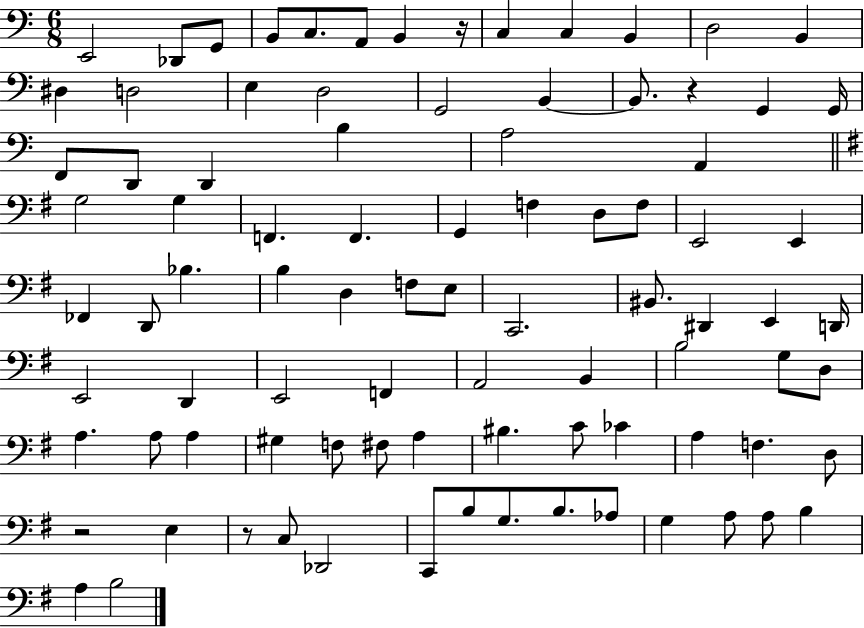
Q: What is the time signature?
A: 6/8